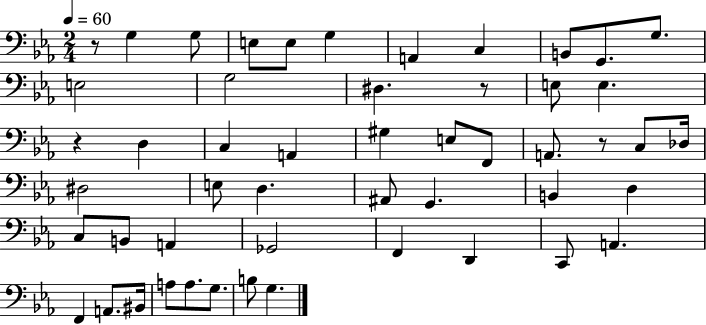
{
  \clef bass
  \numericTimeSignature
  \time 2/4
  \key ees \major
  \tempo 4 = 60
  r8 g4 g8 | e8 e8 g4 | a,4 c4 | b,8 g,8. g8. | \break e2 | g2 | dis4. r8 | e8 e4. | \break r4 d4 | c4 a,4 | gis4 e8 f,8 | a,8. r8 c8 des16 | \break dis2 | e8 d4. | ais,8 g,4. | b,4 d4 | \break c8 b,8 a,4 | ges,2 | f,4 d,4 | c,8 a,4. | \break f,4 a,8. bis,16 | a8 a8. g8. | b8 g4. | \bar "|."
}